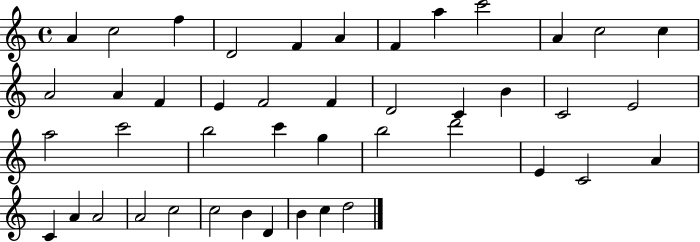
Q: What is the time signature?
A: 4/4